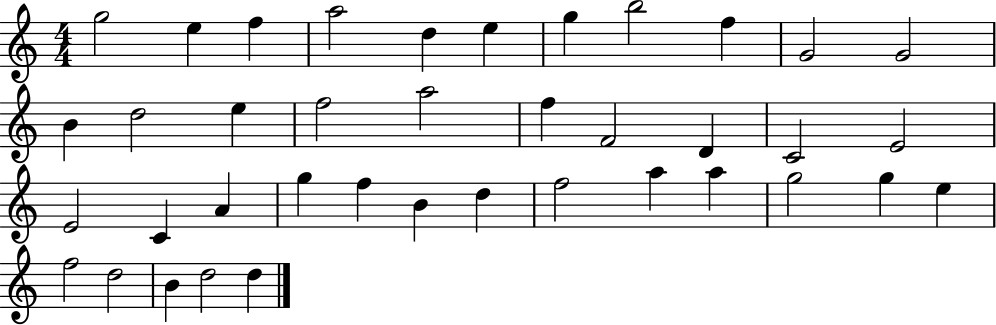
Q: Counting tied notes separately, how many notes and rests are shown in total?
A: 39